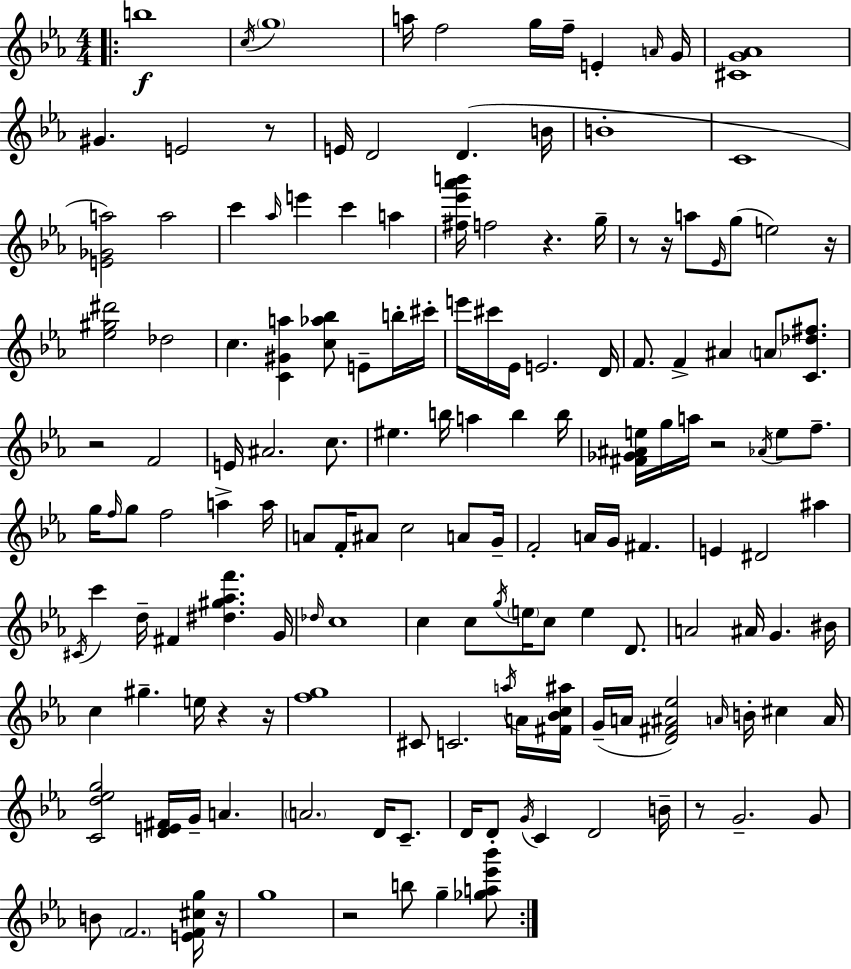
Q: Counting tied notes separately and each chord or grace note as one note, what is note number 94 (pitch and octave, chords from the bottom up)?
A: C5